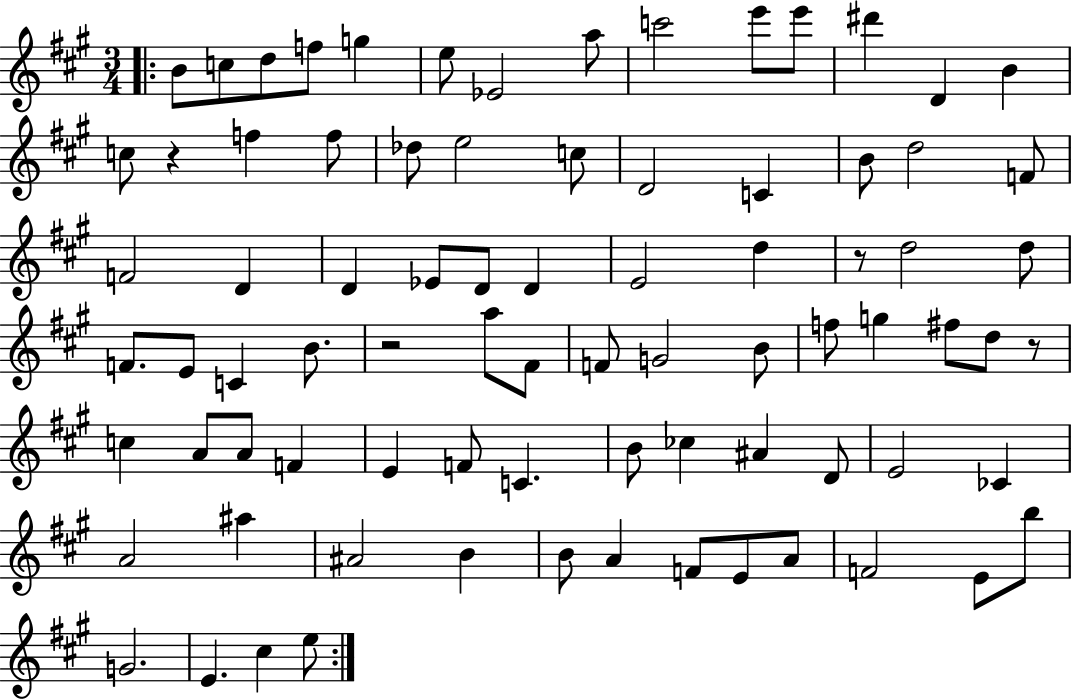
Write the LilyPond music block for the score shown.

{
  \clef treble
  \numericTimeSignature
  \time 3/4
  \key a \major
  \repeat volta 2 { \bar ".|:" b'8 c''8 d''8 f''8 g''4 | e''8 ees'2 a''8 | c'''2 e'''8 e'''8 | dis'''4 d'4 b'4 | \break c''8 r4 f''4 f''8 | des''8 e''2 c''8 | d'2 c'4 | b'8 d''2 f'8 | \break f'2 d'4 | d'4 ees'8 d'8 d'4 | e'2 d''4 | r8 d''2 d''8 | \break f'8. e'8 c'4 b'8. | r2 a''8 fis'8 | f'8 g'2 b'8 | f''8 g''4 fis''8 d''8 r8 | \break c''4 a'8 a'8 f'4 | e'4 f'8 c'4. | b'8 ces''4 ais'4 d'8 | e'2 ces'4 | \break a'2 ais''4 | ais'2 b'4 | b'8 a'4 f'8 e'8 a'8 | f'2 e'8 b''8 | \break g'2. | e'4. cis''4 e''8 | }
}